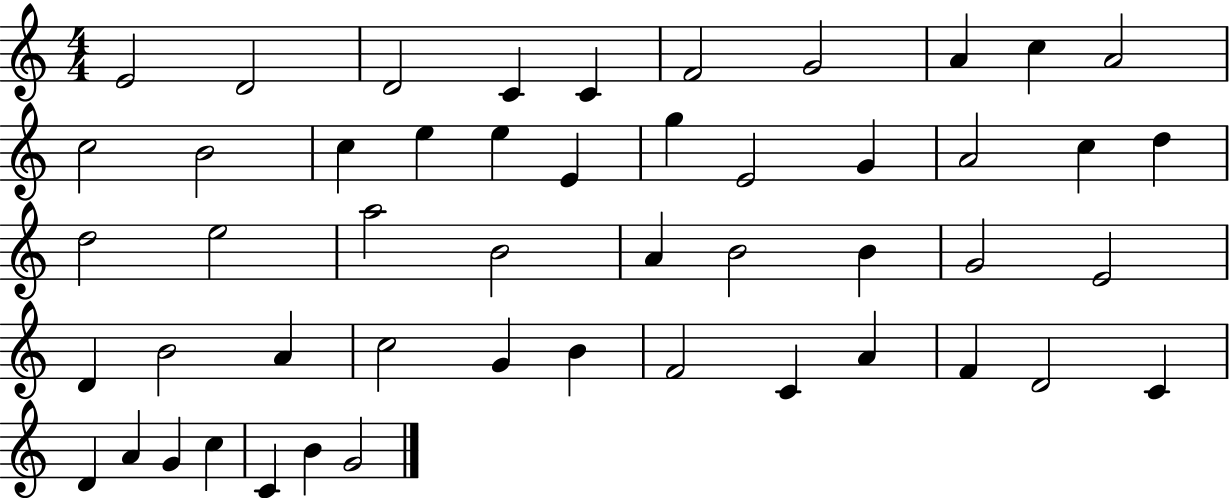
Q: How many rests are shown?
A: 0